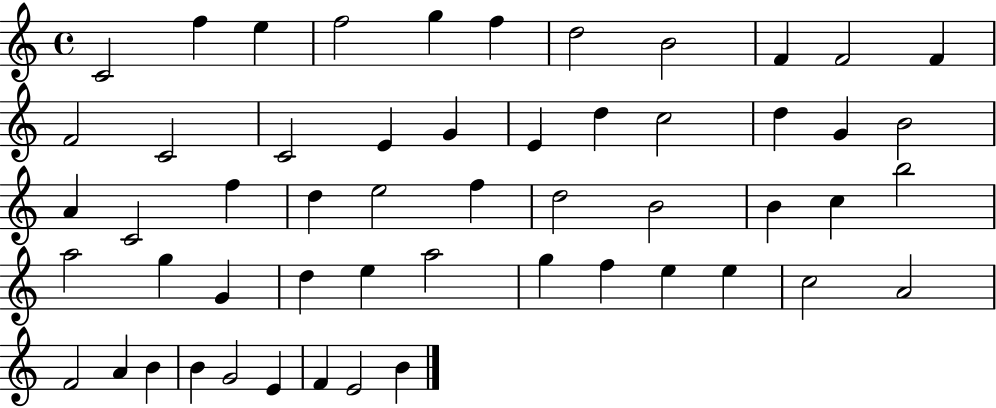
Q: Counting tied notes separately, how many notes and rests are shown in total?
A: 54